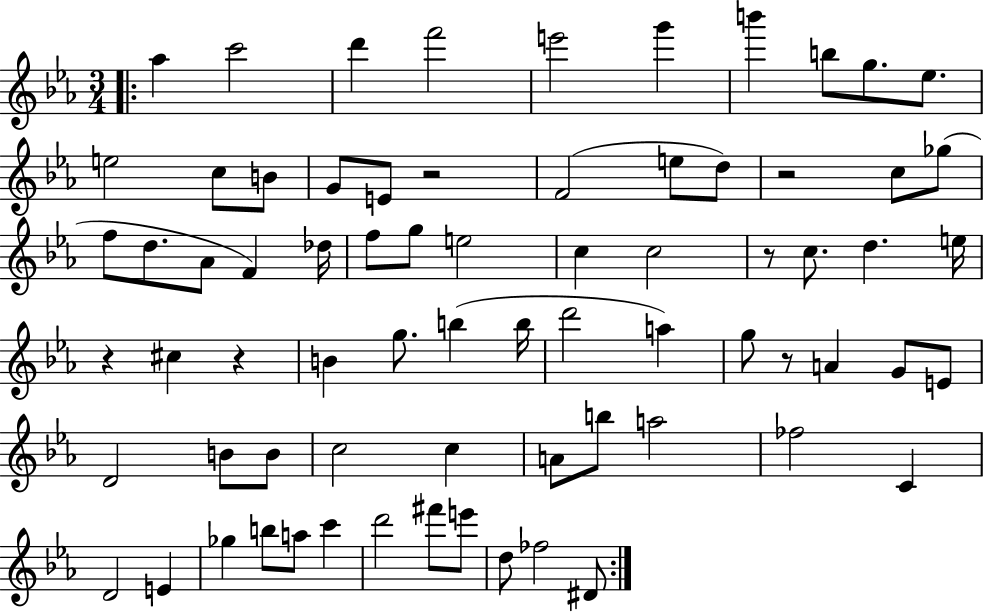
Ab5/q C6/h D6/q F6/h E6/h G6/q B6/q B5/e G5/e. Eb5/e. E5/h C5/e B4/e G4/e E4/e R/h F4/h E5/e D5/e R/h C5/e Gb5/e F5/e D5/e. Ab4/e F4/q Db5/s F5/e G5/e E5/h C5/q C5/h R/e C5/e. D5/q. E5/s R/q C#5/q R/q B4/q G5/e. B5/q B5/s D6/h A5/q G5/e R/e A4/q G4/e E4/e D4/h B4/e B4/e C5/h C5/q A4/e B5/e A5/h Fb5/h C4/q D4/h E4/q Gb5/q B5/e A5/e C6/q D6/h F#6/e E6/e D5/e Fb5/h D#4/e